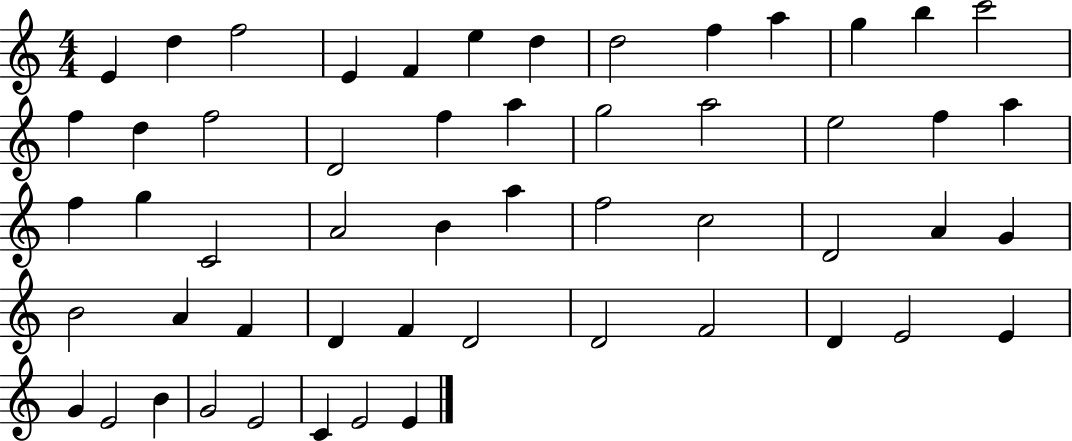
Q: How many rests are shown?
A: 0